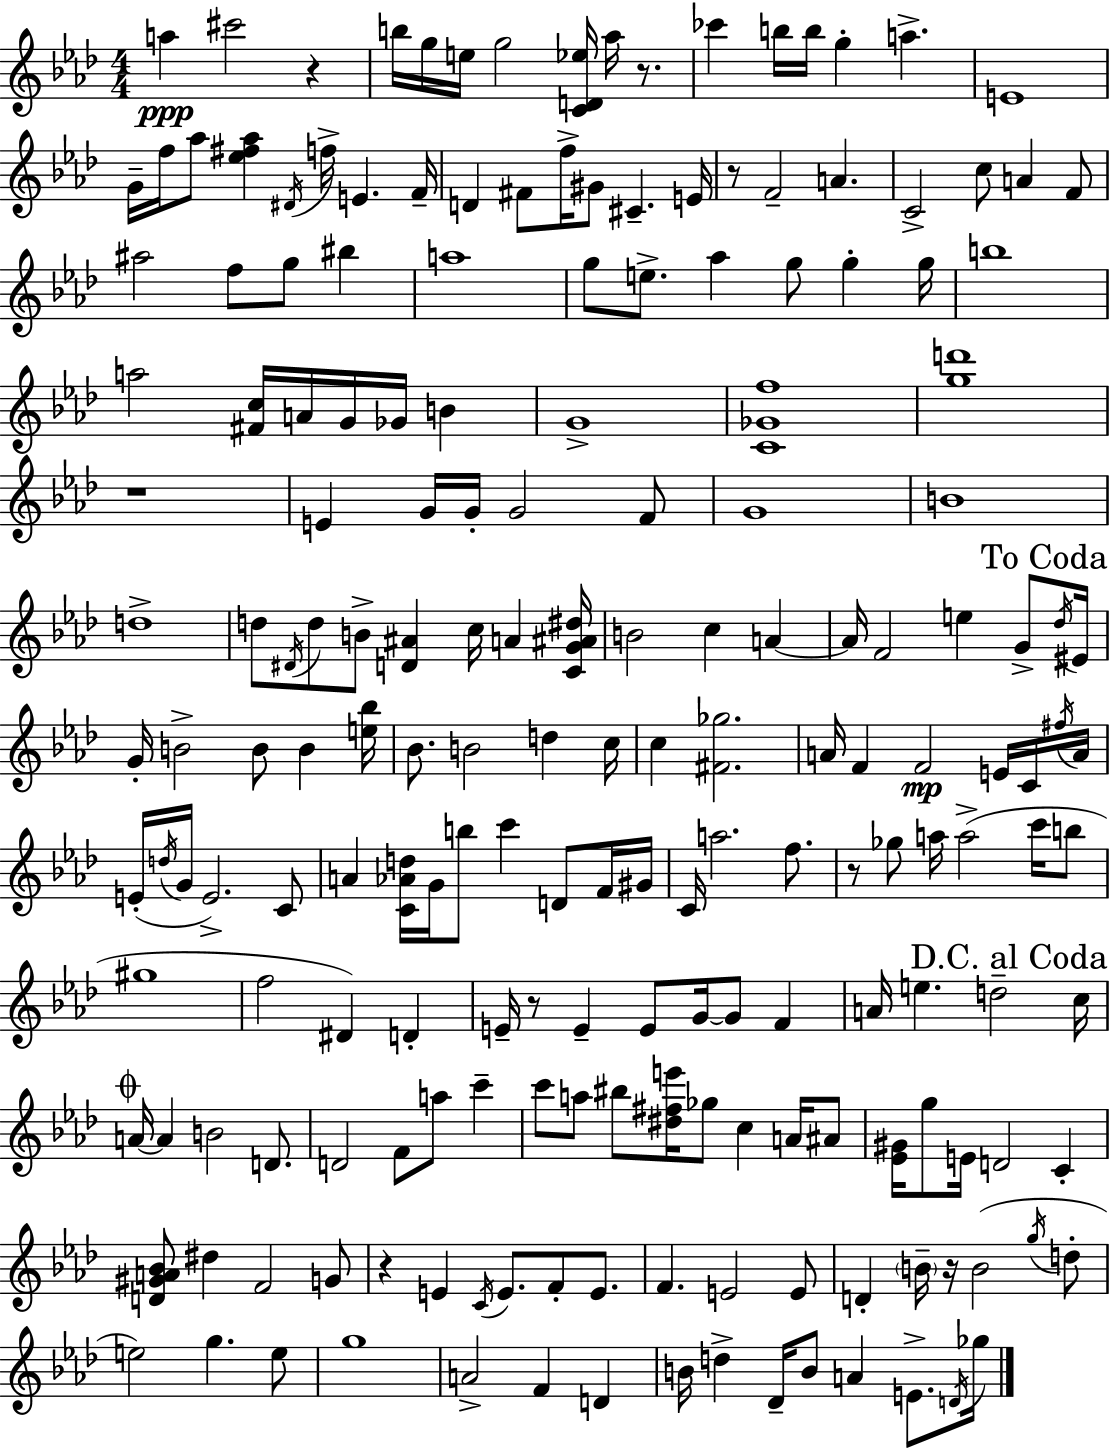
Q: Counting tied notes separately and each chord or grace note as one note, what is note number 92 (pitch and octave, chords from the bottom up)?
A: A4